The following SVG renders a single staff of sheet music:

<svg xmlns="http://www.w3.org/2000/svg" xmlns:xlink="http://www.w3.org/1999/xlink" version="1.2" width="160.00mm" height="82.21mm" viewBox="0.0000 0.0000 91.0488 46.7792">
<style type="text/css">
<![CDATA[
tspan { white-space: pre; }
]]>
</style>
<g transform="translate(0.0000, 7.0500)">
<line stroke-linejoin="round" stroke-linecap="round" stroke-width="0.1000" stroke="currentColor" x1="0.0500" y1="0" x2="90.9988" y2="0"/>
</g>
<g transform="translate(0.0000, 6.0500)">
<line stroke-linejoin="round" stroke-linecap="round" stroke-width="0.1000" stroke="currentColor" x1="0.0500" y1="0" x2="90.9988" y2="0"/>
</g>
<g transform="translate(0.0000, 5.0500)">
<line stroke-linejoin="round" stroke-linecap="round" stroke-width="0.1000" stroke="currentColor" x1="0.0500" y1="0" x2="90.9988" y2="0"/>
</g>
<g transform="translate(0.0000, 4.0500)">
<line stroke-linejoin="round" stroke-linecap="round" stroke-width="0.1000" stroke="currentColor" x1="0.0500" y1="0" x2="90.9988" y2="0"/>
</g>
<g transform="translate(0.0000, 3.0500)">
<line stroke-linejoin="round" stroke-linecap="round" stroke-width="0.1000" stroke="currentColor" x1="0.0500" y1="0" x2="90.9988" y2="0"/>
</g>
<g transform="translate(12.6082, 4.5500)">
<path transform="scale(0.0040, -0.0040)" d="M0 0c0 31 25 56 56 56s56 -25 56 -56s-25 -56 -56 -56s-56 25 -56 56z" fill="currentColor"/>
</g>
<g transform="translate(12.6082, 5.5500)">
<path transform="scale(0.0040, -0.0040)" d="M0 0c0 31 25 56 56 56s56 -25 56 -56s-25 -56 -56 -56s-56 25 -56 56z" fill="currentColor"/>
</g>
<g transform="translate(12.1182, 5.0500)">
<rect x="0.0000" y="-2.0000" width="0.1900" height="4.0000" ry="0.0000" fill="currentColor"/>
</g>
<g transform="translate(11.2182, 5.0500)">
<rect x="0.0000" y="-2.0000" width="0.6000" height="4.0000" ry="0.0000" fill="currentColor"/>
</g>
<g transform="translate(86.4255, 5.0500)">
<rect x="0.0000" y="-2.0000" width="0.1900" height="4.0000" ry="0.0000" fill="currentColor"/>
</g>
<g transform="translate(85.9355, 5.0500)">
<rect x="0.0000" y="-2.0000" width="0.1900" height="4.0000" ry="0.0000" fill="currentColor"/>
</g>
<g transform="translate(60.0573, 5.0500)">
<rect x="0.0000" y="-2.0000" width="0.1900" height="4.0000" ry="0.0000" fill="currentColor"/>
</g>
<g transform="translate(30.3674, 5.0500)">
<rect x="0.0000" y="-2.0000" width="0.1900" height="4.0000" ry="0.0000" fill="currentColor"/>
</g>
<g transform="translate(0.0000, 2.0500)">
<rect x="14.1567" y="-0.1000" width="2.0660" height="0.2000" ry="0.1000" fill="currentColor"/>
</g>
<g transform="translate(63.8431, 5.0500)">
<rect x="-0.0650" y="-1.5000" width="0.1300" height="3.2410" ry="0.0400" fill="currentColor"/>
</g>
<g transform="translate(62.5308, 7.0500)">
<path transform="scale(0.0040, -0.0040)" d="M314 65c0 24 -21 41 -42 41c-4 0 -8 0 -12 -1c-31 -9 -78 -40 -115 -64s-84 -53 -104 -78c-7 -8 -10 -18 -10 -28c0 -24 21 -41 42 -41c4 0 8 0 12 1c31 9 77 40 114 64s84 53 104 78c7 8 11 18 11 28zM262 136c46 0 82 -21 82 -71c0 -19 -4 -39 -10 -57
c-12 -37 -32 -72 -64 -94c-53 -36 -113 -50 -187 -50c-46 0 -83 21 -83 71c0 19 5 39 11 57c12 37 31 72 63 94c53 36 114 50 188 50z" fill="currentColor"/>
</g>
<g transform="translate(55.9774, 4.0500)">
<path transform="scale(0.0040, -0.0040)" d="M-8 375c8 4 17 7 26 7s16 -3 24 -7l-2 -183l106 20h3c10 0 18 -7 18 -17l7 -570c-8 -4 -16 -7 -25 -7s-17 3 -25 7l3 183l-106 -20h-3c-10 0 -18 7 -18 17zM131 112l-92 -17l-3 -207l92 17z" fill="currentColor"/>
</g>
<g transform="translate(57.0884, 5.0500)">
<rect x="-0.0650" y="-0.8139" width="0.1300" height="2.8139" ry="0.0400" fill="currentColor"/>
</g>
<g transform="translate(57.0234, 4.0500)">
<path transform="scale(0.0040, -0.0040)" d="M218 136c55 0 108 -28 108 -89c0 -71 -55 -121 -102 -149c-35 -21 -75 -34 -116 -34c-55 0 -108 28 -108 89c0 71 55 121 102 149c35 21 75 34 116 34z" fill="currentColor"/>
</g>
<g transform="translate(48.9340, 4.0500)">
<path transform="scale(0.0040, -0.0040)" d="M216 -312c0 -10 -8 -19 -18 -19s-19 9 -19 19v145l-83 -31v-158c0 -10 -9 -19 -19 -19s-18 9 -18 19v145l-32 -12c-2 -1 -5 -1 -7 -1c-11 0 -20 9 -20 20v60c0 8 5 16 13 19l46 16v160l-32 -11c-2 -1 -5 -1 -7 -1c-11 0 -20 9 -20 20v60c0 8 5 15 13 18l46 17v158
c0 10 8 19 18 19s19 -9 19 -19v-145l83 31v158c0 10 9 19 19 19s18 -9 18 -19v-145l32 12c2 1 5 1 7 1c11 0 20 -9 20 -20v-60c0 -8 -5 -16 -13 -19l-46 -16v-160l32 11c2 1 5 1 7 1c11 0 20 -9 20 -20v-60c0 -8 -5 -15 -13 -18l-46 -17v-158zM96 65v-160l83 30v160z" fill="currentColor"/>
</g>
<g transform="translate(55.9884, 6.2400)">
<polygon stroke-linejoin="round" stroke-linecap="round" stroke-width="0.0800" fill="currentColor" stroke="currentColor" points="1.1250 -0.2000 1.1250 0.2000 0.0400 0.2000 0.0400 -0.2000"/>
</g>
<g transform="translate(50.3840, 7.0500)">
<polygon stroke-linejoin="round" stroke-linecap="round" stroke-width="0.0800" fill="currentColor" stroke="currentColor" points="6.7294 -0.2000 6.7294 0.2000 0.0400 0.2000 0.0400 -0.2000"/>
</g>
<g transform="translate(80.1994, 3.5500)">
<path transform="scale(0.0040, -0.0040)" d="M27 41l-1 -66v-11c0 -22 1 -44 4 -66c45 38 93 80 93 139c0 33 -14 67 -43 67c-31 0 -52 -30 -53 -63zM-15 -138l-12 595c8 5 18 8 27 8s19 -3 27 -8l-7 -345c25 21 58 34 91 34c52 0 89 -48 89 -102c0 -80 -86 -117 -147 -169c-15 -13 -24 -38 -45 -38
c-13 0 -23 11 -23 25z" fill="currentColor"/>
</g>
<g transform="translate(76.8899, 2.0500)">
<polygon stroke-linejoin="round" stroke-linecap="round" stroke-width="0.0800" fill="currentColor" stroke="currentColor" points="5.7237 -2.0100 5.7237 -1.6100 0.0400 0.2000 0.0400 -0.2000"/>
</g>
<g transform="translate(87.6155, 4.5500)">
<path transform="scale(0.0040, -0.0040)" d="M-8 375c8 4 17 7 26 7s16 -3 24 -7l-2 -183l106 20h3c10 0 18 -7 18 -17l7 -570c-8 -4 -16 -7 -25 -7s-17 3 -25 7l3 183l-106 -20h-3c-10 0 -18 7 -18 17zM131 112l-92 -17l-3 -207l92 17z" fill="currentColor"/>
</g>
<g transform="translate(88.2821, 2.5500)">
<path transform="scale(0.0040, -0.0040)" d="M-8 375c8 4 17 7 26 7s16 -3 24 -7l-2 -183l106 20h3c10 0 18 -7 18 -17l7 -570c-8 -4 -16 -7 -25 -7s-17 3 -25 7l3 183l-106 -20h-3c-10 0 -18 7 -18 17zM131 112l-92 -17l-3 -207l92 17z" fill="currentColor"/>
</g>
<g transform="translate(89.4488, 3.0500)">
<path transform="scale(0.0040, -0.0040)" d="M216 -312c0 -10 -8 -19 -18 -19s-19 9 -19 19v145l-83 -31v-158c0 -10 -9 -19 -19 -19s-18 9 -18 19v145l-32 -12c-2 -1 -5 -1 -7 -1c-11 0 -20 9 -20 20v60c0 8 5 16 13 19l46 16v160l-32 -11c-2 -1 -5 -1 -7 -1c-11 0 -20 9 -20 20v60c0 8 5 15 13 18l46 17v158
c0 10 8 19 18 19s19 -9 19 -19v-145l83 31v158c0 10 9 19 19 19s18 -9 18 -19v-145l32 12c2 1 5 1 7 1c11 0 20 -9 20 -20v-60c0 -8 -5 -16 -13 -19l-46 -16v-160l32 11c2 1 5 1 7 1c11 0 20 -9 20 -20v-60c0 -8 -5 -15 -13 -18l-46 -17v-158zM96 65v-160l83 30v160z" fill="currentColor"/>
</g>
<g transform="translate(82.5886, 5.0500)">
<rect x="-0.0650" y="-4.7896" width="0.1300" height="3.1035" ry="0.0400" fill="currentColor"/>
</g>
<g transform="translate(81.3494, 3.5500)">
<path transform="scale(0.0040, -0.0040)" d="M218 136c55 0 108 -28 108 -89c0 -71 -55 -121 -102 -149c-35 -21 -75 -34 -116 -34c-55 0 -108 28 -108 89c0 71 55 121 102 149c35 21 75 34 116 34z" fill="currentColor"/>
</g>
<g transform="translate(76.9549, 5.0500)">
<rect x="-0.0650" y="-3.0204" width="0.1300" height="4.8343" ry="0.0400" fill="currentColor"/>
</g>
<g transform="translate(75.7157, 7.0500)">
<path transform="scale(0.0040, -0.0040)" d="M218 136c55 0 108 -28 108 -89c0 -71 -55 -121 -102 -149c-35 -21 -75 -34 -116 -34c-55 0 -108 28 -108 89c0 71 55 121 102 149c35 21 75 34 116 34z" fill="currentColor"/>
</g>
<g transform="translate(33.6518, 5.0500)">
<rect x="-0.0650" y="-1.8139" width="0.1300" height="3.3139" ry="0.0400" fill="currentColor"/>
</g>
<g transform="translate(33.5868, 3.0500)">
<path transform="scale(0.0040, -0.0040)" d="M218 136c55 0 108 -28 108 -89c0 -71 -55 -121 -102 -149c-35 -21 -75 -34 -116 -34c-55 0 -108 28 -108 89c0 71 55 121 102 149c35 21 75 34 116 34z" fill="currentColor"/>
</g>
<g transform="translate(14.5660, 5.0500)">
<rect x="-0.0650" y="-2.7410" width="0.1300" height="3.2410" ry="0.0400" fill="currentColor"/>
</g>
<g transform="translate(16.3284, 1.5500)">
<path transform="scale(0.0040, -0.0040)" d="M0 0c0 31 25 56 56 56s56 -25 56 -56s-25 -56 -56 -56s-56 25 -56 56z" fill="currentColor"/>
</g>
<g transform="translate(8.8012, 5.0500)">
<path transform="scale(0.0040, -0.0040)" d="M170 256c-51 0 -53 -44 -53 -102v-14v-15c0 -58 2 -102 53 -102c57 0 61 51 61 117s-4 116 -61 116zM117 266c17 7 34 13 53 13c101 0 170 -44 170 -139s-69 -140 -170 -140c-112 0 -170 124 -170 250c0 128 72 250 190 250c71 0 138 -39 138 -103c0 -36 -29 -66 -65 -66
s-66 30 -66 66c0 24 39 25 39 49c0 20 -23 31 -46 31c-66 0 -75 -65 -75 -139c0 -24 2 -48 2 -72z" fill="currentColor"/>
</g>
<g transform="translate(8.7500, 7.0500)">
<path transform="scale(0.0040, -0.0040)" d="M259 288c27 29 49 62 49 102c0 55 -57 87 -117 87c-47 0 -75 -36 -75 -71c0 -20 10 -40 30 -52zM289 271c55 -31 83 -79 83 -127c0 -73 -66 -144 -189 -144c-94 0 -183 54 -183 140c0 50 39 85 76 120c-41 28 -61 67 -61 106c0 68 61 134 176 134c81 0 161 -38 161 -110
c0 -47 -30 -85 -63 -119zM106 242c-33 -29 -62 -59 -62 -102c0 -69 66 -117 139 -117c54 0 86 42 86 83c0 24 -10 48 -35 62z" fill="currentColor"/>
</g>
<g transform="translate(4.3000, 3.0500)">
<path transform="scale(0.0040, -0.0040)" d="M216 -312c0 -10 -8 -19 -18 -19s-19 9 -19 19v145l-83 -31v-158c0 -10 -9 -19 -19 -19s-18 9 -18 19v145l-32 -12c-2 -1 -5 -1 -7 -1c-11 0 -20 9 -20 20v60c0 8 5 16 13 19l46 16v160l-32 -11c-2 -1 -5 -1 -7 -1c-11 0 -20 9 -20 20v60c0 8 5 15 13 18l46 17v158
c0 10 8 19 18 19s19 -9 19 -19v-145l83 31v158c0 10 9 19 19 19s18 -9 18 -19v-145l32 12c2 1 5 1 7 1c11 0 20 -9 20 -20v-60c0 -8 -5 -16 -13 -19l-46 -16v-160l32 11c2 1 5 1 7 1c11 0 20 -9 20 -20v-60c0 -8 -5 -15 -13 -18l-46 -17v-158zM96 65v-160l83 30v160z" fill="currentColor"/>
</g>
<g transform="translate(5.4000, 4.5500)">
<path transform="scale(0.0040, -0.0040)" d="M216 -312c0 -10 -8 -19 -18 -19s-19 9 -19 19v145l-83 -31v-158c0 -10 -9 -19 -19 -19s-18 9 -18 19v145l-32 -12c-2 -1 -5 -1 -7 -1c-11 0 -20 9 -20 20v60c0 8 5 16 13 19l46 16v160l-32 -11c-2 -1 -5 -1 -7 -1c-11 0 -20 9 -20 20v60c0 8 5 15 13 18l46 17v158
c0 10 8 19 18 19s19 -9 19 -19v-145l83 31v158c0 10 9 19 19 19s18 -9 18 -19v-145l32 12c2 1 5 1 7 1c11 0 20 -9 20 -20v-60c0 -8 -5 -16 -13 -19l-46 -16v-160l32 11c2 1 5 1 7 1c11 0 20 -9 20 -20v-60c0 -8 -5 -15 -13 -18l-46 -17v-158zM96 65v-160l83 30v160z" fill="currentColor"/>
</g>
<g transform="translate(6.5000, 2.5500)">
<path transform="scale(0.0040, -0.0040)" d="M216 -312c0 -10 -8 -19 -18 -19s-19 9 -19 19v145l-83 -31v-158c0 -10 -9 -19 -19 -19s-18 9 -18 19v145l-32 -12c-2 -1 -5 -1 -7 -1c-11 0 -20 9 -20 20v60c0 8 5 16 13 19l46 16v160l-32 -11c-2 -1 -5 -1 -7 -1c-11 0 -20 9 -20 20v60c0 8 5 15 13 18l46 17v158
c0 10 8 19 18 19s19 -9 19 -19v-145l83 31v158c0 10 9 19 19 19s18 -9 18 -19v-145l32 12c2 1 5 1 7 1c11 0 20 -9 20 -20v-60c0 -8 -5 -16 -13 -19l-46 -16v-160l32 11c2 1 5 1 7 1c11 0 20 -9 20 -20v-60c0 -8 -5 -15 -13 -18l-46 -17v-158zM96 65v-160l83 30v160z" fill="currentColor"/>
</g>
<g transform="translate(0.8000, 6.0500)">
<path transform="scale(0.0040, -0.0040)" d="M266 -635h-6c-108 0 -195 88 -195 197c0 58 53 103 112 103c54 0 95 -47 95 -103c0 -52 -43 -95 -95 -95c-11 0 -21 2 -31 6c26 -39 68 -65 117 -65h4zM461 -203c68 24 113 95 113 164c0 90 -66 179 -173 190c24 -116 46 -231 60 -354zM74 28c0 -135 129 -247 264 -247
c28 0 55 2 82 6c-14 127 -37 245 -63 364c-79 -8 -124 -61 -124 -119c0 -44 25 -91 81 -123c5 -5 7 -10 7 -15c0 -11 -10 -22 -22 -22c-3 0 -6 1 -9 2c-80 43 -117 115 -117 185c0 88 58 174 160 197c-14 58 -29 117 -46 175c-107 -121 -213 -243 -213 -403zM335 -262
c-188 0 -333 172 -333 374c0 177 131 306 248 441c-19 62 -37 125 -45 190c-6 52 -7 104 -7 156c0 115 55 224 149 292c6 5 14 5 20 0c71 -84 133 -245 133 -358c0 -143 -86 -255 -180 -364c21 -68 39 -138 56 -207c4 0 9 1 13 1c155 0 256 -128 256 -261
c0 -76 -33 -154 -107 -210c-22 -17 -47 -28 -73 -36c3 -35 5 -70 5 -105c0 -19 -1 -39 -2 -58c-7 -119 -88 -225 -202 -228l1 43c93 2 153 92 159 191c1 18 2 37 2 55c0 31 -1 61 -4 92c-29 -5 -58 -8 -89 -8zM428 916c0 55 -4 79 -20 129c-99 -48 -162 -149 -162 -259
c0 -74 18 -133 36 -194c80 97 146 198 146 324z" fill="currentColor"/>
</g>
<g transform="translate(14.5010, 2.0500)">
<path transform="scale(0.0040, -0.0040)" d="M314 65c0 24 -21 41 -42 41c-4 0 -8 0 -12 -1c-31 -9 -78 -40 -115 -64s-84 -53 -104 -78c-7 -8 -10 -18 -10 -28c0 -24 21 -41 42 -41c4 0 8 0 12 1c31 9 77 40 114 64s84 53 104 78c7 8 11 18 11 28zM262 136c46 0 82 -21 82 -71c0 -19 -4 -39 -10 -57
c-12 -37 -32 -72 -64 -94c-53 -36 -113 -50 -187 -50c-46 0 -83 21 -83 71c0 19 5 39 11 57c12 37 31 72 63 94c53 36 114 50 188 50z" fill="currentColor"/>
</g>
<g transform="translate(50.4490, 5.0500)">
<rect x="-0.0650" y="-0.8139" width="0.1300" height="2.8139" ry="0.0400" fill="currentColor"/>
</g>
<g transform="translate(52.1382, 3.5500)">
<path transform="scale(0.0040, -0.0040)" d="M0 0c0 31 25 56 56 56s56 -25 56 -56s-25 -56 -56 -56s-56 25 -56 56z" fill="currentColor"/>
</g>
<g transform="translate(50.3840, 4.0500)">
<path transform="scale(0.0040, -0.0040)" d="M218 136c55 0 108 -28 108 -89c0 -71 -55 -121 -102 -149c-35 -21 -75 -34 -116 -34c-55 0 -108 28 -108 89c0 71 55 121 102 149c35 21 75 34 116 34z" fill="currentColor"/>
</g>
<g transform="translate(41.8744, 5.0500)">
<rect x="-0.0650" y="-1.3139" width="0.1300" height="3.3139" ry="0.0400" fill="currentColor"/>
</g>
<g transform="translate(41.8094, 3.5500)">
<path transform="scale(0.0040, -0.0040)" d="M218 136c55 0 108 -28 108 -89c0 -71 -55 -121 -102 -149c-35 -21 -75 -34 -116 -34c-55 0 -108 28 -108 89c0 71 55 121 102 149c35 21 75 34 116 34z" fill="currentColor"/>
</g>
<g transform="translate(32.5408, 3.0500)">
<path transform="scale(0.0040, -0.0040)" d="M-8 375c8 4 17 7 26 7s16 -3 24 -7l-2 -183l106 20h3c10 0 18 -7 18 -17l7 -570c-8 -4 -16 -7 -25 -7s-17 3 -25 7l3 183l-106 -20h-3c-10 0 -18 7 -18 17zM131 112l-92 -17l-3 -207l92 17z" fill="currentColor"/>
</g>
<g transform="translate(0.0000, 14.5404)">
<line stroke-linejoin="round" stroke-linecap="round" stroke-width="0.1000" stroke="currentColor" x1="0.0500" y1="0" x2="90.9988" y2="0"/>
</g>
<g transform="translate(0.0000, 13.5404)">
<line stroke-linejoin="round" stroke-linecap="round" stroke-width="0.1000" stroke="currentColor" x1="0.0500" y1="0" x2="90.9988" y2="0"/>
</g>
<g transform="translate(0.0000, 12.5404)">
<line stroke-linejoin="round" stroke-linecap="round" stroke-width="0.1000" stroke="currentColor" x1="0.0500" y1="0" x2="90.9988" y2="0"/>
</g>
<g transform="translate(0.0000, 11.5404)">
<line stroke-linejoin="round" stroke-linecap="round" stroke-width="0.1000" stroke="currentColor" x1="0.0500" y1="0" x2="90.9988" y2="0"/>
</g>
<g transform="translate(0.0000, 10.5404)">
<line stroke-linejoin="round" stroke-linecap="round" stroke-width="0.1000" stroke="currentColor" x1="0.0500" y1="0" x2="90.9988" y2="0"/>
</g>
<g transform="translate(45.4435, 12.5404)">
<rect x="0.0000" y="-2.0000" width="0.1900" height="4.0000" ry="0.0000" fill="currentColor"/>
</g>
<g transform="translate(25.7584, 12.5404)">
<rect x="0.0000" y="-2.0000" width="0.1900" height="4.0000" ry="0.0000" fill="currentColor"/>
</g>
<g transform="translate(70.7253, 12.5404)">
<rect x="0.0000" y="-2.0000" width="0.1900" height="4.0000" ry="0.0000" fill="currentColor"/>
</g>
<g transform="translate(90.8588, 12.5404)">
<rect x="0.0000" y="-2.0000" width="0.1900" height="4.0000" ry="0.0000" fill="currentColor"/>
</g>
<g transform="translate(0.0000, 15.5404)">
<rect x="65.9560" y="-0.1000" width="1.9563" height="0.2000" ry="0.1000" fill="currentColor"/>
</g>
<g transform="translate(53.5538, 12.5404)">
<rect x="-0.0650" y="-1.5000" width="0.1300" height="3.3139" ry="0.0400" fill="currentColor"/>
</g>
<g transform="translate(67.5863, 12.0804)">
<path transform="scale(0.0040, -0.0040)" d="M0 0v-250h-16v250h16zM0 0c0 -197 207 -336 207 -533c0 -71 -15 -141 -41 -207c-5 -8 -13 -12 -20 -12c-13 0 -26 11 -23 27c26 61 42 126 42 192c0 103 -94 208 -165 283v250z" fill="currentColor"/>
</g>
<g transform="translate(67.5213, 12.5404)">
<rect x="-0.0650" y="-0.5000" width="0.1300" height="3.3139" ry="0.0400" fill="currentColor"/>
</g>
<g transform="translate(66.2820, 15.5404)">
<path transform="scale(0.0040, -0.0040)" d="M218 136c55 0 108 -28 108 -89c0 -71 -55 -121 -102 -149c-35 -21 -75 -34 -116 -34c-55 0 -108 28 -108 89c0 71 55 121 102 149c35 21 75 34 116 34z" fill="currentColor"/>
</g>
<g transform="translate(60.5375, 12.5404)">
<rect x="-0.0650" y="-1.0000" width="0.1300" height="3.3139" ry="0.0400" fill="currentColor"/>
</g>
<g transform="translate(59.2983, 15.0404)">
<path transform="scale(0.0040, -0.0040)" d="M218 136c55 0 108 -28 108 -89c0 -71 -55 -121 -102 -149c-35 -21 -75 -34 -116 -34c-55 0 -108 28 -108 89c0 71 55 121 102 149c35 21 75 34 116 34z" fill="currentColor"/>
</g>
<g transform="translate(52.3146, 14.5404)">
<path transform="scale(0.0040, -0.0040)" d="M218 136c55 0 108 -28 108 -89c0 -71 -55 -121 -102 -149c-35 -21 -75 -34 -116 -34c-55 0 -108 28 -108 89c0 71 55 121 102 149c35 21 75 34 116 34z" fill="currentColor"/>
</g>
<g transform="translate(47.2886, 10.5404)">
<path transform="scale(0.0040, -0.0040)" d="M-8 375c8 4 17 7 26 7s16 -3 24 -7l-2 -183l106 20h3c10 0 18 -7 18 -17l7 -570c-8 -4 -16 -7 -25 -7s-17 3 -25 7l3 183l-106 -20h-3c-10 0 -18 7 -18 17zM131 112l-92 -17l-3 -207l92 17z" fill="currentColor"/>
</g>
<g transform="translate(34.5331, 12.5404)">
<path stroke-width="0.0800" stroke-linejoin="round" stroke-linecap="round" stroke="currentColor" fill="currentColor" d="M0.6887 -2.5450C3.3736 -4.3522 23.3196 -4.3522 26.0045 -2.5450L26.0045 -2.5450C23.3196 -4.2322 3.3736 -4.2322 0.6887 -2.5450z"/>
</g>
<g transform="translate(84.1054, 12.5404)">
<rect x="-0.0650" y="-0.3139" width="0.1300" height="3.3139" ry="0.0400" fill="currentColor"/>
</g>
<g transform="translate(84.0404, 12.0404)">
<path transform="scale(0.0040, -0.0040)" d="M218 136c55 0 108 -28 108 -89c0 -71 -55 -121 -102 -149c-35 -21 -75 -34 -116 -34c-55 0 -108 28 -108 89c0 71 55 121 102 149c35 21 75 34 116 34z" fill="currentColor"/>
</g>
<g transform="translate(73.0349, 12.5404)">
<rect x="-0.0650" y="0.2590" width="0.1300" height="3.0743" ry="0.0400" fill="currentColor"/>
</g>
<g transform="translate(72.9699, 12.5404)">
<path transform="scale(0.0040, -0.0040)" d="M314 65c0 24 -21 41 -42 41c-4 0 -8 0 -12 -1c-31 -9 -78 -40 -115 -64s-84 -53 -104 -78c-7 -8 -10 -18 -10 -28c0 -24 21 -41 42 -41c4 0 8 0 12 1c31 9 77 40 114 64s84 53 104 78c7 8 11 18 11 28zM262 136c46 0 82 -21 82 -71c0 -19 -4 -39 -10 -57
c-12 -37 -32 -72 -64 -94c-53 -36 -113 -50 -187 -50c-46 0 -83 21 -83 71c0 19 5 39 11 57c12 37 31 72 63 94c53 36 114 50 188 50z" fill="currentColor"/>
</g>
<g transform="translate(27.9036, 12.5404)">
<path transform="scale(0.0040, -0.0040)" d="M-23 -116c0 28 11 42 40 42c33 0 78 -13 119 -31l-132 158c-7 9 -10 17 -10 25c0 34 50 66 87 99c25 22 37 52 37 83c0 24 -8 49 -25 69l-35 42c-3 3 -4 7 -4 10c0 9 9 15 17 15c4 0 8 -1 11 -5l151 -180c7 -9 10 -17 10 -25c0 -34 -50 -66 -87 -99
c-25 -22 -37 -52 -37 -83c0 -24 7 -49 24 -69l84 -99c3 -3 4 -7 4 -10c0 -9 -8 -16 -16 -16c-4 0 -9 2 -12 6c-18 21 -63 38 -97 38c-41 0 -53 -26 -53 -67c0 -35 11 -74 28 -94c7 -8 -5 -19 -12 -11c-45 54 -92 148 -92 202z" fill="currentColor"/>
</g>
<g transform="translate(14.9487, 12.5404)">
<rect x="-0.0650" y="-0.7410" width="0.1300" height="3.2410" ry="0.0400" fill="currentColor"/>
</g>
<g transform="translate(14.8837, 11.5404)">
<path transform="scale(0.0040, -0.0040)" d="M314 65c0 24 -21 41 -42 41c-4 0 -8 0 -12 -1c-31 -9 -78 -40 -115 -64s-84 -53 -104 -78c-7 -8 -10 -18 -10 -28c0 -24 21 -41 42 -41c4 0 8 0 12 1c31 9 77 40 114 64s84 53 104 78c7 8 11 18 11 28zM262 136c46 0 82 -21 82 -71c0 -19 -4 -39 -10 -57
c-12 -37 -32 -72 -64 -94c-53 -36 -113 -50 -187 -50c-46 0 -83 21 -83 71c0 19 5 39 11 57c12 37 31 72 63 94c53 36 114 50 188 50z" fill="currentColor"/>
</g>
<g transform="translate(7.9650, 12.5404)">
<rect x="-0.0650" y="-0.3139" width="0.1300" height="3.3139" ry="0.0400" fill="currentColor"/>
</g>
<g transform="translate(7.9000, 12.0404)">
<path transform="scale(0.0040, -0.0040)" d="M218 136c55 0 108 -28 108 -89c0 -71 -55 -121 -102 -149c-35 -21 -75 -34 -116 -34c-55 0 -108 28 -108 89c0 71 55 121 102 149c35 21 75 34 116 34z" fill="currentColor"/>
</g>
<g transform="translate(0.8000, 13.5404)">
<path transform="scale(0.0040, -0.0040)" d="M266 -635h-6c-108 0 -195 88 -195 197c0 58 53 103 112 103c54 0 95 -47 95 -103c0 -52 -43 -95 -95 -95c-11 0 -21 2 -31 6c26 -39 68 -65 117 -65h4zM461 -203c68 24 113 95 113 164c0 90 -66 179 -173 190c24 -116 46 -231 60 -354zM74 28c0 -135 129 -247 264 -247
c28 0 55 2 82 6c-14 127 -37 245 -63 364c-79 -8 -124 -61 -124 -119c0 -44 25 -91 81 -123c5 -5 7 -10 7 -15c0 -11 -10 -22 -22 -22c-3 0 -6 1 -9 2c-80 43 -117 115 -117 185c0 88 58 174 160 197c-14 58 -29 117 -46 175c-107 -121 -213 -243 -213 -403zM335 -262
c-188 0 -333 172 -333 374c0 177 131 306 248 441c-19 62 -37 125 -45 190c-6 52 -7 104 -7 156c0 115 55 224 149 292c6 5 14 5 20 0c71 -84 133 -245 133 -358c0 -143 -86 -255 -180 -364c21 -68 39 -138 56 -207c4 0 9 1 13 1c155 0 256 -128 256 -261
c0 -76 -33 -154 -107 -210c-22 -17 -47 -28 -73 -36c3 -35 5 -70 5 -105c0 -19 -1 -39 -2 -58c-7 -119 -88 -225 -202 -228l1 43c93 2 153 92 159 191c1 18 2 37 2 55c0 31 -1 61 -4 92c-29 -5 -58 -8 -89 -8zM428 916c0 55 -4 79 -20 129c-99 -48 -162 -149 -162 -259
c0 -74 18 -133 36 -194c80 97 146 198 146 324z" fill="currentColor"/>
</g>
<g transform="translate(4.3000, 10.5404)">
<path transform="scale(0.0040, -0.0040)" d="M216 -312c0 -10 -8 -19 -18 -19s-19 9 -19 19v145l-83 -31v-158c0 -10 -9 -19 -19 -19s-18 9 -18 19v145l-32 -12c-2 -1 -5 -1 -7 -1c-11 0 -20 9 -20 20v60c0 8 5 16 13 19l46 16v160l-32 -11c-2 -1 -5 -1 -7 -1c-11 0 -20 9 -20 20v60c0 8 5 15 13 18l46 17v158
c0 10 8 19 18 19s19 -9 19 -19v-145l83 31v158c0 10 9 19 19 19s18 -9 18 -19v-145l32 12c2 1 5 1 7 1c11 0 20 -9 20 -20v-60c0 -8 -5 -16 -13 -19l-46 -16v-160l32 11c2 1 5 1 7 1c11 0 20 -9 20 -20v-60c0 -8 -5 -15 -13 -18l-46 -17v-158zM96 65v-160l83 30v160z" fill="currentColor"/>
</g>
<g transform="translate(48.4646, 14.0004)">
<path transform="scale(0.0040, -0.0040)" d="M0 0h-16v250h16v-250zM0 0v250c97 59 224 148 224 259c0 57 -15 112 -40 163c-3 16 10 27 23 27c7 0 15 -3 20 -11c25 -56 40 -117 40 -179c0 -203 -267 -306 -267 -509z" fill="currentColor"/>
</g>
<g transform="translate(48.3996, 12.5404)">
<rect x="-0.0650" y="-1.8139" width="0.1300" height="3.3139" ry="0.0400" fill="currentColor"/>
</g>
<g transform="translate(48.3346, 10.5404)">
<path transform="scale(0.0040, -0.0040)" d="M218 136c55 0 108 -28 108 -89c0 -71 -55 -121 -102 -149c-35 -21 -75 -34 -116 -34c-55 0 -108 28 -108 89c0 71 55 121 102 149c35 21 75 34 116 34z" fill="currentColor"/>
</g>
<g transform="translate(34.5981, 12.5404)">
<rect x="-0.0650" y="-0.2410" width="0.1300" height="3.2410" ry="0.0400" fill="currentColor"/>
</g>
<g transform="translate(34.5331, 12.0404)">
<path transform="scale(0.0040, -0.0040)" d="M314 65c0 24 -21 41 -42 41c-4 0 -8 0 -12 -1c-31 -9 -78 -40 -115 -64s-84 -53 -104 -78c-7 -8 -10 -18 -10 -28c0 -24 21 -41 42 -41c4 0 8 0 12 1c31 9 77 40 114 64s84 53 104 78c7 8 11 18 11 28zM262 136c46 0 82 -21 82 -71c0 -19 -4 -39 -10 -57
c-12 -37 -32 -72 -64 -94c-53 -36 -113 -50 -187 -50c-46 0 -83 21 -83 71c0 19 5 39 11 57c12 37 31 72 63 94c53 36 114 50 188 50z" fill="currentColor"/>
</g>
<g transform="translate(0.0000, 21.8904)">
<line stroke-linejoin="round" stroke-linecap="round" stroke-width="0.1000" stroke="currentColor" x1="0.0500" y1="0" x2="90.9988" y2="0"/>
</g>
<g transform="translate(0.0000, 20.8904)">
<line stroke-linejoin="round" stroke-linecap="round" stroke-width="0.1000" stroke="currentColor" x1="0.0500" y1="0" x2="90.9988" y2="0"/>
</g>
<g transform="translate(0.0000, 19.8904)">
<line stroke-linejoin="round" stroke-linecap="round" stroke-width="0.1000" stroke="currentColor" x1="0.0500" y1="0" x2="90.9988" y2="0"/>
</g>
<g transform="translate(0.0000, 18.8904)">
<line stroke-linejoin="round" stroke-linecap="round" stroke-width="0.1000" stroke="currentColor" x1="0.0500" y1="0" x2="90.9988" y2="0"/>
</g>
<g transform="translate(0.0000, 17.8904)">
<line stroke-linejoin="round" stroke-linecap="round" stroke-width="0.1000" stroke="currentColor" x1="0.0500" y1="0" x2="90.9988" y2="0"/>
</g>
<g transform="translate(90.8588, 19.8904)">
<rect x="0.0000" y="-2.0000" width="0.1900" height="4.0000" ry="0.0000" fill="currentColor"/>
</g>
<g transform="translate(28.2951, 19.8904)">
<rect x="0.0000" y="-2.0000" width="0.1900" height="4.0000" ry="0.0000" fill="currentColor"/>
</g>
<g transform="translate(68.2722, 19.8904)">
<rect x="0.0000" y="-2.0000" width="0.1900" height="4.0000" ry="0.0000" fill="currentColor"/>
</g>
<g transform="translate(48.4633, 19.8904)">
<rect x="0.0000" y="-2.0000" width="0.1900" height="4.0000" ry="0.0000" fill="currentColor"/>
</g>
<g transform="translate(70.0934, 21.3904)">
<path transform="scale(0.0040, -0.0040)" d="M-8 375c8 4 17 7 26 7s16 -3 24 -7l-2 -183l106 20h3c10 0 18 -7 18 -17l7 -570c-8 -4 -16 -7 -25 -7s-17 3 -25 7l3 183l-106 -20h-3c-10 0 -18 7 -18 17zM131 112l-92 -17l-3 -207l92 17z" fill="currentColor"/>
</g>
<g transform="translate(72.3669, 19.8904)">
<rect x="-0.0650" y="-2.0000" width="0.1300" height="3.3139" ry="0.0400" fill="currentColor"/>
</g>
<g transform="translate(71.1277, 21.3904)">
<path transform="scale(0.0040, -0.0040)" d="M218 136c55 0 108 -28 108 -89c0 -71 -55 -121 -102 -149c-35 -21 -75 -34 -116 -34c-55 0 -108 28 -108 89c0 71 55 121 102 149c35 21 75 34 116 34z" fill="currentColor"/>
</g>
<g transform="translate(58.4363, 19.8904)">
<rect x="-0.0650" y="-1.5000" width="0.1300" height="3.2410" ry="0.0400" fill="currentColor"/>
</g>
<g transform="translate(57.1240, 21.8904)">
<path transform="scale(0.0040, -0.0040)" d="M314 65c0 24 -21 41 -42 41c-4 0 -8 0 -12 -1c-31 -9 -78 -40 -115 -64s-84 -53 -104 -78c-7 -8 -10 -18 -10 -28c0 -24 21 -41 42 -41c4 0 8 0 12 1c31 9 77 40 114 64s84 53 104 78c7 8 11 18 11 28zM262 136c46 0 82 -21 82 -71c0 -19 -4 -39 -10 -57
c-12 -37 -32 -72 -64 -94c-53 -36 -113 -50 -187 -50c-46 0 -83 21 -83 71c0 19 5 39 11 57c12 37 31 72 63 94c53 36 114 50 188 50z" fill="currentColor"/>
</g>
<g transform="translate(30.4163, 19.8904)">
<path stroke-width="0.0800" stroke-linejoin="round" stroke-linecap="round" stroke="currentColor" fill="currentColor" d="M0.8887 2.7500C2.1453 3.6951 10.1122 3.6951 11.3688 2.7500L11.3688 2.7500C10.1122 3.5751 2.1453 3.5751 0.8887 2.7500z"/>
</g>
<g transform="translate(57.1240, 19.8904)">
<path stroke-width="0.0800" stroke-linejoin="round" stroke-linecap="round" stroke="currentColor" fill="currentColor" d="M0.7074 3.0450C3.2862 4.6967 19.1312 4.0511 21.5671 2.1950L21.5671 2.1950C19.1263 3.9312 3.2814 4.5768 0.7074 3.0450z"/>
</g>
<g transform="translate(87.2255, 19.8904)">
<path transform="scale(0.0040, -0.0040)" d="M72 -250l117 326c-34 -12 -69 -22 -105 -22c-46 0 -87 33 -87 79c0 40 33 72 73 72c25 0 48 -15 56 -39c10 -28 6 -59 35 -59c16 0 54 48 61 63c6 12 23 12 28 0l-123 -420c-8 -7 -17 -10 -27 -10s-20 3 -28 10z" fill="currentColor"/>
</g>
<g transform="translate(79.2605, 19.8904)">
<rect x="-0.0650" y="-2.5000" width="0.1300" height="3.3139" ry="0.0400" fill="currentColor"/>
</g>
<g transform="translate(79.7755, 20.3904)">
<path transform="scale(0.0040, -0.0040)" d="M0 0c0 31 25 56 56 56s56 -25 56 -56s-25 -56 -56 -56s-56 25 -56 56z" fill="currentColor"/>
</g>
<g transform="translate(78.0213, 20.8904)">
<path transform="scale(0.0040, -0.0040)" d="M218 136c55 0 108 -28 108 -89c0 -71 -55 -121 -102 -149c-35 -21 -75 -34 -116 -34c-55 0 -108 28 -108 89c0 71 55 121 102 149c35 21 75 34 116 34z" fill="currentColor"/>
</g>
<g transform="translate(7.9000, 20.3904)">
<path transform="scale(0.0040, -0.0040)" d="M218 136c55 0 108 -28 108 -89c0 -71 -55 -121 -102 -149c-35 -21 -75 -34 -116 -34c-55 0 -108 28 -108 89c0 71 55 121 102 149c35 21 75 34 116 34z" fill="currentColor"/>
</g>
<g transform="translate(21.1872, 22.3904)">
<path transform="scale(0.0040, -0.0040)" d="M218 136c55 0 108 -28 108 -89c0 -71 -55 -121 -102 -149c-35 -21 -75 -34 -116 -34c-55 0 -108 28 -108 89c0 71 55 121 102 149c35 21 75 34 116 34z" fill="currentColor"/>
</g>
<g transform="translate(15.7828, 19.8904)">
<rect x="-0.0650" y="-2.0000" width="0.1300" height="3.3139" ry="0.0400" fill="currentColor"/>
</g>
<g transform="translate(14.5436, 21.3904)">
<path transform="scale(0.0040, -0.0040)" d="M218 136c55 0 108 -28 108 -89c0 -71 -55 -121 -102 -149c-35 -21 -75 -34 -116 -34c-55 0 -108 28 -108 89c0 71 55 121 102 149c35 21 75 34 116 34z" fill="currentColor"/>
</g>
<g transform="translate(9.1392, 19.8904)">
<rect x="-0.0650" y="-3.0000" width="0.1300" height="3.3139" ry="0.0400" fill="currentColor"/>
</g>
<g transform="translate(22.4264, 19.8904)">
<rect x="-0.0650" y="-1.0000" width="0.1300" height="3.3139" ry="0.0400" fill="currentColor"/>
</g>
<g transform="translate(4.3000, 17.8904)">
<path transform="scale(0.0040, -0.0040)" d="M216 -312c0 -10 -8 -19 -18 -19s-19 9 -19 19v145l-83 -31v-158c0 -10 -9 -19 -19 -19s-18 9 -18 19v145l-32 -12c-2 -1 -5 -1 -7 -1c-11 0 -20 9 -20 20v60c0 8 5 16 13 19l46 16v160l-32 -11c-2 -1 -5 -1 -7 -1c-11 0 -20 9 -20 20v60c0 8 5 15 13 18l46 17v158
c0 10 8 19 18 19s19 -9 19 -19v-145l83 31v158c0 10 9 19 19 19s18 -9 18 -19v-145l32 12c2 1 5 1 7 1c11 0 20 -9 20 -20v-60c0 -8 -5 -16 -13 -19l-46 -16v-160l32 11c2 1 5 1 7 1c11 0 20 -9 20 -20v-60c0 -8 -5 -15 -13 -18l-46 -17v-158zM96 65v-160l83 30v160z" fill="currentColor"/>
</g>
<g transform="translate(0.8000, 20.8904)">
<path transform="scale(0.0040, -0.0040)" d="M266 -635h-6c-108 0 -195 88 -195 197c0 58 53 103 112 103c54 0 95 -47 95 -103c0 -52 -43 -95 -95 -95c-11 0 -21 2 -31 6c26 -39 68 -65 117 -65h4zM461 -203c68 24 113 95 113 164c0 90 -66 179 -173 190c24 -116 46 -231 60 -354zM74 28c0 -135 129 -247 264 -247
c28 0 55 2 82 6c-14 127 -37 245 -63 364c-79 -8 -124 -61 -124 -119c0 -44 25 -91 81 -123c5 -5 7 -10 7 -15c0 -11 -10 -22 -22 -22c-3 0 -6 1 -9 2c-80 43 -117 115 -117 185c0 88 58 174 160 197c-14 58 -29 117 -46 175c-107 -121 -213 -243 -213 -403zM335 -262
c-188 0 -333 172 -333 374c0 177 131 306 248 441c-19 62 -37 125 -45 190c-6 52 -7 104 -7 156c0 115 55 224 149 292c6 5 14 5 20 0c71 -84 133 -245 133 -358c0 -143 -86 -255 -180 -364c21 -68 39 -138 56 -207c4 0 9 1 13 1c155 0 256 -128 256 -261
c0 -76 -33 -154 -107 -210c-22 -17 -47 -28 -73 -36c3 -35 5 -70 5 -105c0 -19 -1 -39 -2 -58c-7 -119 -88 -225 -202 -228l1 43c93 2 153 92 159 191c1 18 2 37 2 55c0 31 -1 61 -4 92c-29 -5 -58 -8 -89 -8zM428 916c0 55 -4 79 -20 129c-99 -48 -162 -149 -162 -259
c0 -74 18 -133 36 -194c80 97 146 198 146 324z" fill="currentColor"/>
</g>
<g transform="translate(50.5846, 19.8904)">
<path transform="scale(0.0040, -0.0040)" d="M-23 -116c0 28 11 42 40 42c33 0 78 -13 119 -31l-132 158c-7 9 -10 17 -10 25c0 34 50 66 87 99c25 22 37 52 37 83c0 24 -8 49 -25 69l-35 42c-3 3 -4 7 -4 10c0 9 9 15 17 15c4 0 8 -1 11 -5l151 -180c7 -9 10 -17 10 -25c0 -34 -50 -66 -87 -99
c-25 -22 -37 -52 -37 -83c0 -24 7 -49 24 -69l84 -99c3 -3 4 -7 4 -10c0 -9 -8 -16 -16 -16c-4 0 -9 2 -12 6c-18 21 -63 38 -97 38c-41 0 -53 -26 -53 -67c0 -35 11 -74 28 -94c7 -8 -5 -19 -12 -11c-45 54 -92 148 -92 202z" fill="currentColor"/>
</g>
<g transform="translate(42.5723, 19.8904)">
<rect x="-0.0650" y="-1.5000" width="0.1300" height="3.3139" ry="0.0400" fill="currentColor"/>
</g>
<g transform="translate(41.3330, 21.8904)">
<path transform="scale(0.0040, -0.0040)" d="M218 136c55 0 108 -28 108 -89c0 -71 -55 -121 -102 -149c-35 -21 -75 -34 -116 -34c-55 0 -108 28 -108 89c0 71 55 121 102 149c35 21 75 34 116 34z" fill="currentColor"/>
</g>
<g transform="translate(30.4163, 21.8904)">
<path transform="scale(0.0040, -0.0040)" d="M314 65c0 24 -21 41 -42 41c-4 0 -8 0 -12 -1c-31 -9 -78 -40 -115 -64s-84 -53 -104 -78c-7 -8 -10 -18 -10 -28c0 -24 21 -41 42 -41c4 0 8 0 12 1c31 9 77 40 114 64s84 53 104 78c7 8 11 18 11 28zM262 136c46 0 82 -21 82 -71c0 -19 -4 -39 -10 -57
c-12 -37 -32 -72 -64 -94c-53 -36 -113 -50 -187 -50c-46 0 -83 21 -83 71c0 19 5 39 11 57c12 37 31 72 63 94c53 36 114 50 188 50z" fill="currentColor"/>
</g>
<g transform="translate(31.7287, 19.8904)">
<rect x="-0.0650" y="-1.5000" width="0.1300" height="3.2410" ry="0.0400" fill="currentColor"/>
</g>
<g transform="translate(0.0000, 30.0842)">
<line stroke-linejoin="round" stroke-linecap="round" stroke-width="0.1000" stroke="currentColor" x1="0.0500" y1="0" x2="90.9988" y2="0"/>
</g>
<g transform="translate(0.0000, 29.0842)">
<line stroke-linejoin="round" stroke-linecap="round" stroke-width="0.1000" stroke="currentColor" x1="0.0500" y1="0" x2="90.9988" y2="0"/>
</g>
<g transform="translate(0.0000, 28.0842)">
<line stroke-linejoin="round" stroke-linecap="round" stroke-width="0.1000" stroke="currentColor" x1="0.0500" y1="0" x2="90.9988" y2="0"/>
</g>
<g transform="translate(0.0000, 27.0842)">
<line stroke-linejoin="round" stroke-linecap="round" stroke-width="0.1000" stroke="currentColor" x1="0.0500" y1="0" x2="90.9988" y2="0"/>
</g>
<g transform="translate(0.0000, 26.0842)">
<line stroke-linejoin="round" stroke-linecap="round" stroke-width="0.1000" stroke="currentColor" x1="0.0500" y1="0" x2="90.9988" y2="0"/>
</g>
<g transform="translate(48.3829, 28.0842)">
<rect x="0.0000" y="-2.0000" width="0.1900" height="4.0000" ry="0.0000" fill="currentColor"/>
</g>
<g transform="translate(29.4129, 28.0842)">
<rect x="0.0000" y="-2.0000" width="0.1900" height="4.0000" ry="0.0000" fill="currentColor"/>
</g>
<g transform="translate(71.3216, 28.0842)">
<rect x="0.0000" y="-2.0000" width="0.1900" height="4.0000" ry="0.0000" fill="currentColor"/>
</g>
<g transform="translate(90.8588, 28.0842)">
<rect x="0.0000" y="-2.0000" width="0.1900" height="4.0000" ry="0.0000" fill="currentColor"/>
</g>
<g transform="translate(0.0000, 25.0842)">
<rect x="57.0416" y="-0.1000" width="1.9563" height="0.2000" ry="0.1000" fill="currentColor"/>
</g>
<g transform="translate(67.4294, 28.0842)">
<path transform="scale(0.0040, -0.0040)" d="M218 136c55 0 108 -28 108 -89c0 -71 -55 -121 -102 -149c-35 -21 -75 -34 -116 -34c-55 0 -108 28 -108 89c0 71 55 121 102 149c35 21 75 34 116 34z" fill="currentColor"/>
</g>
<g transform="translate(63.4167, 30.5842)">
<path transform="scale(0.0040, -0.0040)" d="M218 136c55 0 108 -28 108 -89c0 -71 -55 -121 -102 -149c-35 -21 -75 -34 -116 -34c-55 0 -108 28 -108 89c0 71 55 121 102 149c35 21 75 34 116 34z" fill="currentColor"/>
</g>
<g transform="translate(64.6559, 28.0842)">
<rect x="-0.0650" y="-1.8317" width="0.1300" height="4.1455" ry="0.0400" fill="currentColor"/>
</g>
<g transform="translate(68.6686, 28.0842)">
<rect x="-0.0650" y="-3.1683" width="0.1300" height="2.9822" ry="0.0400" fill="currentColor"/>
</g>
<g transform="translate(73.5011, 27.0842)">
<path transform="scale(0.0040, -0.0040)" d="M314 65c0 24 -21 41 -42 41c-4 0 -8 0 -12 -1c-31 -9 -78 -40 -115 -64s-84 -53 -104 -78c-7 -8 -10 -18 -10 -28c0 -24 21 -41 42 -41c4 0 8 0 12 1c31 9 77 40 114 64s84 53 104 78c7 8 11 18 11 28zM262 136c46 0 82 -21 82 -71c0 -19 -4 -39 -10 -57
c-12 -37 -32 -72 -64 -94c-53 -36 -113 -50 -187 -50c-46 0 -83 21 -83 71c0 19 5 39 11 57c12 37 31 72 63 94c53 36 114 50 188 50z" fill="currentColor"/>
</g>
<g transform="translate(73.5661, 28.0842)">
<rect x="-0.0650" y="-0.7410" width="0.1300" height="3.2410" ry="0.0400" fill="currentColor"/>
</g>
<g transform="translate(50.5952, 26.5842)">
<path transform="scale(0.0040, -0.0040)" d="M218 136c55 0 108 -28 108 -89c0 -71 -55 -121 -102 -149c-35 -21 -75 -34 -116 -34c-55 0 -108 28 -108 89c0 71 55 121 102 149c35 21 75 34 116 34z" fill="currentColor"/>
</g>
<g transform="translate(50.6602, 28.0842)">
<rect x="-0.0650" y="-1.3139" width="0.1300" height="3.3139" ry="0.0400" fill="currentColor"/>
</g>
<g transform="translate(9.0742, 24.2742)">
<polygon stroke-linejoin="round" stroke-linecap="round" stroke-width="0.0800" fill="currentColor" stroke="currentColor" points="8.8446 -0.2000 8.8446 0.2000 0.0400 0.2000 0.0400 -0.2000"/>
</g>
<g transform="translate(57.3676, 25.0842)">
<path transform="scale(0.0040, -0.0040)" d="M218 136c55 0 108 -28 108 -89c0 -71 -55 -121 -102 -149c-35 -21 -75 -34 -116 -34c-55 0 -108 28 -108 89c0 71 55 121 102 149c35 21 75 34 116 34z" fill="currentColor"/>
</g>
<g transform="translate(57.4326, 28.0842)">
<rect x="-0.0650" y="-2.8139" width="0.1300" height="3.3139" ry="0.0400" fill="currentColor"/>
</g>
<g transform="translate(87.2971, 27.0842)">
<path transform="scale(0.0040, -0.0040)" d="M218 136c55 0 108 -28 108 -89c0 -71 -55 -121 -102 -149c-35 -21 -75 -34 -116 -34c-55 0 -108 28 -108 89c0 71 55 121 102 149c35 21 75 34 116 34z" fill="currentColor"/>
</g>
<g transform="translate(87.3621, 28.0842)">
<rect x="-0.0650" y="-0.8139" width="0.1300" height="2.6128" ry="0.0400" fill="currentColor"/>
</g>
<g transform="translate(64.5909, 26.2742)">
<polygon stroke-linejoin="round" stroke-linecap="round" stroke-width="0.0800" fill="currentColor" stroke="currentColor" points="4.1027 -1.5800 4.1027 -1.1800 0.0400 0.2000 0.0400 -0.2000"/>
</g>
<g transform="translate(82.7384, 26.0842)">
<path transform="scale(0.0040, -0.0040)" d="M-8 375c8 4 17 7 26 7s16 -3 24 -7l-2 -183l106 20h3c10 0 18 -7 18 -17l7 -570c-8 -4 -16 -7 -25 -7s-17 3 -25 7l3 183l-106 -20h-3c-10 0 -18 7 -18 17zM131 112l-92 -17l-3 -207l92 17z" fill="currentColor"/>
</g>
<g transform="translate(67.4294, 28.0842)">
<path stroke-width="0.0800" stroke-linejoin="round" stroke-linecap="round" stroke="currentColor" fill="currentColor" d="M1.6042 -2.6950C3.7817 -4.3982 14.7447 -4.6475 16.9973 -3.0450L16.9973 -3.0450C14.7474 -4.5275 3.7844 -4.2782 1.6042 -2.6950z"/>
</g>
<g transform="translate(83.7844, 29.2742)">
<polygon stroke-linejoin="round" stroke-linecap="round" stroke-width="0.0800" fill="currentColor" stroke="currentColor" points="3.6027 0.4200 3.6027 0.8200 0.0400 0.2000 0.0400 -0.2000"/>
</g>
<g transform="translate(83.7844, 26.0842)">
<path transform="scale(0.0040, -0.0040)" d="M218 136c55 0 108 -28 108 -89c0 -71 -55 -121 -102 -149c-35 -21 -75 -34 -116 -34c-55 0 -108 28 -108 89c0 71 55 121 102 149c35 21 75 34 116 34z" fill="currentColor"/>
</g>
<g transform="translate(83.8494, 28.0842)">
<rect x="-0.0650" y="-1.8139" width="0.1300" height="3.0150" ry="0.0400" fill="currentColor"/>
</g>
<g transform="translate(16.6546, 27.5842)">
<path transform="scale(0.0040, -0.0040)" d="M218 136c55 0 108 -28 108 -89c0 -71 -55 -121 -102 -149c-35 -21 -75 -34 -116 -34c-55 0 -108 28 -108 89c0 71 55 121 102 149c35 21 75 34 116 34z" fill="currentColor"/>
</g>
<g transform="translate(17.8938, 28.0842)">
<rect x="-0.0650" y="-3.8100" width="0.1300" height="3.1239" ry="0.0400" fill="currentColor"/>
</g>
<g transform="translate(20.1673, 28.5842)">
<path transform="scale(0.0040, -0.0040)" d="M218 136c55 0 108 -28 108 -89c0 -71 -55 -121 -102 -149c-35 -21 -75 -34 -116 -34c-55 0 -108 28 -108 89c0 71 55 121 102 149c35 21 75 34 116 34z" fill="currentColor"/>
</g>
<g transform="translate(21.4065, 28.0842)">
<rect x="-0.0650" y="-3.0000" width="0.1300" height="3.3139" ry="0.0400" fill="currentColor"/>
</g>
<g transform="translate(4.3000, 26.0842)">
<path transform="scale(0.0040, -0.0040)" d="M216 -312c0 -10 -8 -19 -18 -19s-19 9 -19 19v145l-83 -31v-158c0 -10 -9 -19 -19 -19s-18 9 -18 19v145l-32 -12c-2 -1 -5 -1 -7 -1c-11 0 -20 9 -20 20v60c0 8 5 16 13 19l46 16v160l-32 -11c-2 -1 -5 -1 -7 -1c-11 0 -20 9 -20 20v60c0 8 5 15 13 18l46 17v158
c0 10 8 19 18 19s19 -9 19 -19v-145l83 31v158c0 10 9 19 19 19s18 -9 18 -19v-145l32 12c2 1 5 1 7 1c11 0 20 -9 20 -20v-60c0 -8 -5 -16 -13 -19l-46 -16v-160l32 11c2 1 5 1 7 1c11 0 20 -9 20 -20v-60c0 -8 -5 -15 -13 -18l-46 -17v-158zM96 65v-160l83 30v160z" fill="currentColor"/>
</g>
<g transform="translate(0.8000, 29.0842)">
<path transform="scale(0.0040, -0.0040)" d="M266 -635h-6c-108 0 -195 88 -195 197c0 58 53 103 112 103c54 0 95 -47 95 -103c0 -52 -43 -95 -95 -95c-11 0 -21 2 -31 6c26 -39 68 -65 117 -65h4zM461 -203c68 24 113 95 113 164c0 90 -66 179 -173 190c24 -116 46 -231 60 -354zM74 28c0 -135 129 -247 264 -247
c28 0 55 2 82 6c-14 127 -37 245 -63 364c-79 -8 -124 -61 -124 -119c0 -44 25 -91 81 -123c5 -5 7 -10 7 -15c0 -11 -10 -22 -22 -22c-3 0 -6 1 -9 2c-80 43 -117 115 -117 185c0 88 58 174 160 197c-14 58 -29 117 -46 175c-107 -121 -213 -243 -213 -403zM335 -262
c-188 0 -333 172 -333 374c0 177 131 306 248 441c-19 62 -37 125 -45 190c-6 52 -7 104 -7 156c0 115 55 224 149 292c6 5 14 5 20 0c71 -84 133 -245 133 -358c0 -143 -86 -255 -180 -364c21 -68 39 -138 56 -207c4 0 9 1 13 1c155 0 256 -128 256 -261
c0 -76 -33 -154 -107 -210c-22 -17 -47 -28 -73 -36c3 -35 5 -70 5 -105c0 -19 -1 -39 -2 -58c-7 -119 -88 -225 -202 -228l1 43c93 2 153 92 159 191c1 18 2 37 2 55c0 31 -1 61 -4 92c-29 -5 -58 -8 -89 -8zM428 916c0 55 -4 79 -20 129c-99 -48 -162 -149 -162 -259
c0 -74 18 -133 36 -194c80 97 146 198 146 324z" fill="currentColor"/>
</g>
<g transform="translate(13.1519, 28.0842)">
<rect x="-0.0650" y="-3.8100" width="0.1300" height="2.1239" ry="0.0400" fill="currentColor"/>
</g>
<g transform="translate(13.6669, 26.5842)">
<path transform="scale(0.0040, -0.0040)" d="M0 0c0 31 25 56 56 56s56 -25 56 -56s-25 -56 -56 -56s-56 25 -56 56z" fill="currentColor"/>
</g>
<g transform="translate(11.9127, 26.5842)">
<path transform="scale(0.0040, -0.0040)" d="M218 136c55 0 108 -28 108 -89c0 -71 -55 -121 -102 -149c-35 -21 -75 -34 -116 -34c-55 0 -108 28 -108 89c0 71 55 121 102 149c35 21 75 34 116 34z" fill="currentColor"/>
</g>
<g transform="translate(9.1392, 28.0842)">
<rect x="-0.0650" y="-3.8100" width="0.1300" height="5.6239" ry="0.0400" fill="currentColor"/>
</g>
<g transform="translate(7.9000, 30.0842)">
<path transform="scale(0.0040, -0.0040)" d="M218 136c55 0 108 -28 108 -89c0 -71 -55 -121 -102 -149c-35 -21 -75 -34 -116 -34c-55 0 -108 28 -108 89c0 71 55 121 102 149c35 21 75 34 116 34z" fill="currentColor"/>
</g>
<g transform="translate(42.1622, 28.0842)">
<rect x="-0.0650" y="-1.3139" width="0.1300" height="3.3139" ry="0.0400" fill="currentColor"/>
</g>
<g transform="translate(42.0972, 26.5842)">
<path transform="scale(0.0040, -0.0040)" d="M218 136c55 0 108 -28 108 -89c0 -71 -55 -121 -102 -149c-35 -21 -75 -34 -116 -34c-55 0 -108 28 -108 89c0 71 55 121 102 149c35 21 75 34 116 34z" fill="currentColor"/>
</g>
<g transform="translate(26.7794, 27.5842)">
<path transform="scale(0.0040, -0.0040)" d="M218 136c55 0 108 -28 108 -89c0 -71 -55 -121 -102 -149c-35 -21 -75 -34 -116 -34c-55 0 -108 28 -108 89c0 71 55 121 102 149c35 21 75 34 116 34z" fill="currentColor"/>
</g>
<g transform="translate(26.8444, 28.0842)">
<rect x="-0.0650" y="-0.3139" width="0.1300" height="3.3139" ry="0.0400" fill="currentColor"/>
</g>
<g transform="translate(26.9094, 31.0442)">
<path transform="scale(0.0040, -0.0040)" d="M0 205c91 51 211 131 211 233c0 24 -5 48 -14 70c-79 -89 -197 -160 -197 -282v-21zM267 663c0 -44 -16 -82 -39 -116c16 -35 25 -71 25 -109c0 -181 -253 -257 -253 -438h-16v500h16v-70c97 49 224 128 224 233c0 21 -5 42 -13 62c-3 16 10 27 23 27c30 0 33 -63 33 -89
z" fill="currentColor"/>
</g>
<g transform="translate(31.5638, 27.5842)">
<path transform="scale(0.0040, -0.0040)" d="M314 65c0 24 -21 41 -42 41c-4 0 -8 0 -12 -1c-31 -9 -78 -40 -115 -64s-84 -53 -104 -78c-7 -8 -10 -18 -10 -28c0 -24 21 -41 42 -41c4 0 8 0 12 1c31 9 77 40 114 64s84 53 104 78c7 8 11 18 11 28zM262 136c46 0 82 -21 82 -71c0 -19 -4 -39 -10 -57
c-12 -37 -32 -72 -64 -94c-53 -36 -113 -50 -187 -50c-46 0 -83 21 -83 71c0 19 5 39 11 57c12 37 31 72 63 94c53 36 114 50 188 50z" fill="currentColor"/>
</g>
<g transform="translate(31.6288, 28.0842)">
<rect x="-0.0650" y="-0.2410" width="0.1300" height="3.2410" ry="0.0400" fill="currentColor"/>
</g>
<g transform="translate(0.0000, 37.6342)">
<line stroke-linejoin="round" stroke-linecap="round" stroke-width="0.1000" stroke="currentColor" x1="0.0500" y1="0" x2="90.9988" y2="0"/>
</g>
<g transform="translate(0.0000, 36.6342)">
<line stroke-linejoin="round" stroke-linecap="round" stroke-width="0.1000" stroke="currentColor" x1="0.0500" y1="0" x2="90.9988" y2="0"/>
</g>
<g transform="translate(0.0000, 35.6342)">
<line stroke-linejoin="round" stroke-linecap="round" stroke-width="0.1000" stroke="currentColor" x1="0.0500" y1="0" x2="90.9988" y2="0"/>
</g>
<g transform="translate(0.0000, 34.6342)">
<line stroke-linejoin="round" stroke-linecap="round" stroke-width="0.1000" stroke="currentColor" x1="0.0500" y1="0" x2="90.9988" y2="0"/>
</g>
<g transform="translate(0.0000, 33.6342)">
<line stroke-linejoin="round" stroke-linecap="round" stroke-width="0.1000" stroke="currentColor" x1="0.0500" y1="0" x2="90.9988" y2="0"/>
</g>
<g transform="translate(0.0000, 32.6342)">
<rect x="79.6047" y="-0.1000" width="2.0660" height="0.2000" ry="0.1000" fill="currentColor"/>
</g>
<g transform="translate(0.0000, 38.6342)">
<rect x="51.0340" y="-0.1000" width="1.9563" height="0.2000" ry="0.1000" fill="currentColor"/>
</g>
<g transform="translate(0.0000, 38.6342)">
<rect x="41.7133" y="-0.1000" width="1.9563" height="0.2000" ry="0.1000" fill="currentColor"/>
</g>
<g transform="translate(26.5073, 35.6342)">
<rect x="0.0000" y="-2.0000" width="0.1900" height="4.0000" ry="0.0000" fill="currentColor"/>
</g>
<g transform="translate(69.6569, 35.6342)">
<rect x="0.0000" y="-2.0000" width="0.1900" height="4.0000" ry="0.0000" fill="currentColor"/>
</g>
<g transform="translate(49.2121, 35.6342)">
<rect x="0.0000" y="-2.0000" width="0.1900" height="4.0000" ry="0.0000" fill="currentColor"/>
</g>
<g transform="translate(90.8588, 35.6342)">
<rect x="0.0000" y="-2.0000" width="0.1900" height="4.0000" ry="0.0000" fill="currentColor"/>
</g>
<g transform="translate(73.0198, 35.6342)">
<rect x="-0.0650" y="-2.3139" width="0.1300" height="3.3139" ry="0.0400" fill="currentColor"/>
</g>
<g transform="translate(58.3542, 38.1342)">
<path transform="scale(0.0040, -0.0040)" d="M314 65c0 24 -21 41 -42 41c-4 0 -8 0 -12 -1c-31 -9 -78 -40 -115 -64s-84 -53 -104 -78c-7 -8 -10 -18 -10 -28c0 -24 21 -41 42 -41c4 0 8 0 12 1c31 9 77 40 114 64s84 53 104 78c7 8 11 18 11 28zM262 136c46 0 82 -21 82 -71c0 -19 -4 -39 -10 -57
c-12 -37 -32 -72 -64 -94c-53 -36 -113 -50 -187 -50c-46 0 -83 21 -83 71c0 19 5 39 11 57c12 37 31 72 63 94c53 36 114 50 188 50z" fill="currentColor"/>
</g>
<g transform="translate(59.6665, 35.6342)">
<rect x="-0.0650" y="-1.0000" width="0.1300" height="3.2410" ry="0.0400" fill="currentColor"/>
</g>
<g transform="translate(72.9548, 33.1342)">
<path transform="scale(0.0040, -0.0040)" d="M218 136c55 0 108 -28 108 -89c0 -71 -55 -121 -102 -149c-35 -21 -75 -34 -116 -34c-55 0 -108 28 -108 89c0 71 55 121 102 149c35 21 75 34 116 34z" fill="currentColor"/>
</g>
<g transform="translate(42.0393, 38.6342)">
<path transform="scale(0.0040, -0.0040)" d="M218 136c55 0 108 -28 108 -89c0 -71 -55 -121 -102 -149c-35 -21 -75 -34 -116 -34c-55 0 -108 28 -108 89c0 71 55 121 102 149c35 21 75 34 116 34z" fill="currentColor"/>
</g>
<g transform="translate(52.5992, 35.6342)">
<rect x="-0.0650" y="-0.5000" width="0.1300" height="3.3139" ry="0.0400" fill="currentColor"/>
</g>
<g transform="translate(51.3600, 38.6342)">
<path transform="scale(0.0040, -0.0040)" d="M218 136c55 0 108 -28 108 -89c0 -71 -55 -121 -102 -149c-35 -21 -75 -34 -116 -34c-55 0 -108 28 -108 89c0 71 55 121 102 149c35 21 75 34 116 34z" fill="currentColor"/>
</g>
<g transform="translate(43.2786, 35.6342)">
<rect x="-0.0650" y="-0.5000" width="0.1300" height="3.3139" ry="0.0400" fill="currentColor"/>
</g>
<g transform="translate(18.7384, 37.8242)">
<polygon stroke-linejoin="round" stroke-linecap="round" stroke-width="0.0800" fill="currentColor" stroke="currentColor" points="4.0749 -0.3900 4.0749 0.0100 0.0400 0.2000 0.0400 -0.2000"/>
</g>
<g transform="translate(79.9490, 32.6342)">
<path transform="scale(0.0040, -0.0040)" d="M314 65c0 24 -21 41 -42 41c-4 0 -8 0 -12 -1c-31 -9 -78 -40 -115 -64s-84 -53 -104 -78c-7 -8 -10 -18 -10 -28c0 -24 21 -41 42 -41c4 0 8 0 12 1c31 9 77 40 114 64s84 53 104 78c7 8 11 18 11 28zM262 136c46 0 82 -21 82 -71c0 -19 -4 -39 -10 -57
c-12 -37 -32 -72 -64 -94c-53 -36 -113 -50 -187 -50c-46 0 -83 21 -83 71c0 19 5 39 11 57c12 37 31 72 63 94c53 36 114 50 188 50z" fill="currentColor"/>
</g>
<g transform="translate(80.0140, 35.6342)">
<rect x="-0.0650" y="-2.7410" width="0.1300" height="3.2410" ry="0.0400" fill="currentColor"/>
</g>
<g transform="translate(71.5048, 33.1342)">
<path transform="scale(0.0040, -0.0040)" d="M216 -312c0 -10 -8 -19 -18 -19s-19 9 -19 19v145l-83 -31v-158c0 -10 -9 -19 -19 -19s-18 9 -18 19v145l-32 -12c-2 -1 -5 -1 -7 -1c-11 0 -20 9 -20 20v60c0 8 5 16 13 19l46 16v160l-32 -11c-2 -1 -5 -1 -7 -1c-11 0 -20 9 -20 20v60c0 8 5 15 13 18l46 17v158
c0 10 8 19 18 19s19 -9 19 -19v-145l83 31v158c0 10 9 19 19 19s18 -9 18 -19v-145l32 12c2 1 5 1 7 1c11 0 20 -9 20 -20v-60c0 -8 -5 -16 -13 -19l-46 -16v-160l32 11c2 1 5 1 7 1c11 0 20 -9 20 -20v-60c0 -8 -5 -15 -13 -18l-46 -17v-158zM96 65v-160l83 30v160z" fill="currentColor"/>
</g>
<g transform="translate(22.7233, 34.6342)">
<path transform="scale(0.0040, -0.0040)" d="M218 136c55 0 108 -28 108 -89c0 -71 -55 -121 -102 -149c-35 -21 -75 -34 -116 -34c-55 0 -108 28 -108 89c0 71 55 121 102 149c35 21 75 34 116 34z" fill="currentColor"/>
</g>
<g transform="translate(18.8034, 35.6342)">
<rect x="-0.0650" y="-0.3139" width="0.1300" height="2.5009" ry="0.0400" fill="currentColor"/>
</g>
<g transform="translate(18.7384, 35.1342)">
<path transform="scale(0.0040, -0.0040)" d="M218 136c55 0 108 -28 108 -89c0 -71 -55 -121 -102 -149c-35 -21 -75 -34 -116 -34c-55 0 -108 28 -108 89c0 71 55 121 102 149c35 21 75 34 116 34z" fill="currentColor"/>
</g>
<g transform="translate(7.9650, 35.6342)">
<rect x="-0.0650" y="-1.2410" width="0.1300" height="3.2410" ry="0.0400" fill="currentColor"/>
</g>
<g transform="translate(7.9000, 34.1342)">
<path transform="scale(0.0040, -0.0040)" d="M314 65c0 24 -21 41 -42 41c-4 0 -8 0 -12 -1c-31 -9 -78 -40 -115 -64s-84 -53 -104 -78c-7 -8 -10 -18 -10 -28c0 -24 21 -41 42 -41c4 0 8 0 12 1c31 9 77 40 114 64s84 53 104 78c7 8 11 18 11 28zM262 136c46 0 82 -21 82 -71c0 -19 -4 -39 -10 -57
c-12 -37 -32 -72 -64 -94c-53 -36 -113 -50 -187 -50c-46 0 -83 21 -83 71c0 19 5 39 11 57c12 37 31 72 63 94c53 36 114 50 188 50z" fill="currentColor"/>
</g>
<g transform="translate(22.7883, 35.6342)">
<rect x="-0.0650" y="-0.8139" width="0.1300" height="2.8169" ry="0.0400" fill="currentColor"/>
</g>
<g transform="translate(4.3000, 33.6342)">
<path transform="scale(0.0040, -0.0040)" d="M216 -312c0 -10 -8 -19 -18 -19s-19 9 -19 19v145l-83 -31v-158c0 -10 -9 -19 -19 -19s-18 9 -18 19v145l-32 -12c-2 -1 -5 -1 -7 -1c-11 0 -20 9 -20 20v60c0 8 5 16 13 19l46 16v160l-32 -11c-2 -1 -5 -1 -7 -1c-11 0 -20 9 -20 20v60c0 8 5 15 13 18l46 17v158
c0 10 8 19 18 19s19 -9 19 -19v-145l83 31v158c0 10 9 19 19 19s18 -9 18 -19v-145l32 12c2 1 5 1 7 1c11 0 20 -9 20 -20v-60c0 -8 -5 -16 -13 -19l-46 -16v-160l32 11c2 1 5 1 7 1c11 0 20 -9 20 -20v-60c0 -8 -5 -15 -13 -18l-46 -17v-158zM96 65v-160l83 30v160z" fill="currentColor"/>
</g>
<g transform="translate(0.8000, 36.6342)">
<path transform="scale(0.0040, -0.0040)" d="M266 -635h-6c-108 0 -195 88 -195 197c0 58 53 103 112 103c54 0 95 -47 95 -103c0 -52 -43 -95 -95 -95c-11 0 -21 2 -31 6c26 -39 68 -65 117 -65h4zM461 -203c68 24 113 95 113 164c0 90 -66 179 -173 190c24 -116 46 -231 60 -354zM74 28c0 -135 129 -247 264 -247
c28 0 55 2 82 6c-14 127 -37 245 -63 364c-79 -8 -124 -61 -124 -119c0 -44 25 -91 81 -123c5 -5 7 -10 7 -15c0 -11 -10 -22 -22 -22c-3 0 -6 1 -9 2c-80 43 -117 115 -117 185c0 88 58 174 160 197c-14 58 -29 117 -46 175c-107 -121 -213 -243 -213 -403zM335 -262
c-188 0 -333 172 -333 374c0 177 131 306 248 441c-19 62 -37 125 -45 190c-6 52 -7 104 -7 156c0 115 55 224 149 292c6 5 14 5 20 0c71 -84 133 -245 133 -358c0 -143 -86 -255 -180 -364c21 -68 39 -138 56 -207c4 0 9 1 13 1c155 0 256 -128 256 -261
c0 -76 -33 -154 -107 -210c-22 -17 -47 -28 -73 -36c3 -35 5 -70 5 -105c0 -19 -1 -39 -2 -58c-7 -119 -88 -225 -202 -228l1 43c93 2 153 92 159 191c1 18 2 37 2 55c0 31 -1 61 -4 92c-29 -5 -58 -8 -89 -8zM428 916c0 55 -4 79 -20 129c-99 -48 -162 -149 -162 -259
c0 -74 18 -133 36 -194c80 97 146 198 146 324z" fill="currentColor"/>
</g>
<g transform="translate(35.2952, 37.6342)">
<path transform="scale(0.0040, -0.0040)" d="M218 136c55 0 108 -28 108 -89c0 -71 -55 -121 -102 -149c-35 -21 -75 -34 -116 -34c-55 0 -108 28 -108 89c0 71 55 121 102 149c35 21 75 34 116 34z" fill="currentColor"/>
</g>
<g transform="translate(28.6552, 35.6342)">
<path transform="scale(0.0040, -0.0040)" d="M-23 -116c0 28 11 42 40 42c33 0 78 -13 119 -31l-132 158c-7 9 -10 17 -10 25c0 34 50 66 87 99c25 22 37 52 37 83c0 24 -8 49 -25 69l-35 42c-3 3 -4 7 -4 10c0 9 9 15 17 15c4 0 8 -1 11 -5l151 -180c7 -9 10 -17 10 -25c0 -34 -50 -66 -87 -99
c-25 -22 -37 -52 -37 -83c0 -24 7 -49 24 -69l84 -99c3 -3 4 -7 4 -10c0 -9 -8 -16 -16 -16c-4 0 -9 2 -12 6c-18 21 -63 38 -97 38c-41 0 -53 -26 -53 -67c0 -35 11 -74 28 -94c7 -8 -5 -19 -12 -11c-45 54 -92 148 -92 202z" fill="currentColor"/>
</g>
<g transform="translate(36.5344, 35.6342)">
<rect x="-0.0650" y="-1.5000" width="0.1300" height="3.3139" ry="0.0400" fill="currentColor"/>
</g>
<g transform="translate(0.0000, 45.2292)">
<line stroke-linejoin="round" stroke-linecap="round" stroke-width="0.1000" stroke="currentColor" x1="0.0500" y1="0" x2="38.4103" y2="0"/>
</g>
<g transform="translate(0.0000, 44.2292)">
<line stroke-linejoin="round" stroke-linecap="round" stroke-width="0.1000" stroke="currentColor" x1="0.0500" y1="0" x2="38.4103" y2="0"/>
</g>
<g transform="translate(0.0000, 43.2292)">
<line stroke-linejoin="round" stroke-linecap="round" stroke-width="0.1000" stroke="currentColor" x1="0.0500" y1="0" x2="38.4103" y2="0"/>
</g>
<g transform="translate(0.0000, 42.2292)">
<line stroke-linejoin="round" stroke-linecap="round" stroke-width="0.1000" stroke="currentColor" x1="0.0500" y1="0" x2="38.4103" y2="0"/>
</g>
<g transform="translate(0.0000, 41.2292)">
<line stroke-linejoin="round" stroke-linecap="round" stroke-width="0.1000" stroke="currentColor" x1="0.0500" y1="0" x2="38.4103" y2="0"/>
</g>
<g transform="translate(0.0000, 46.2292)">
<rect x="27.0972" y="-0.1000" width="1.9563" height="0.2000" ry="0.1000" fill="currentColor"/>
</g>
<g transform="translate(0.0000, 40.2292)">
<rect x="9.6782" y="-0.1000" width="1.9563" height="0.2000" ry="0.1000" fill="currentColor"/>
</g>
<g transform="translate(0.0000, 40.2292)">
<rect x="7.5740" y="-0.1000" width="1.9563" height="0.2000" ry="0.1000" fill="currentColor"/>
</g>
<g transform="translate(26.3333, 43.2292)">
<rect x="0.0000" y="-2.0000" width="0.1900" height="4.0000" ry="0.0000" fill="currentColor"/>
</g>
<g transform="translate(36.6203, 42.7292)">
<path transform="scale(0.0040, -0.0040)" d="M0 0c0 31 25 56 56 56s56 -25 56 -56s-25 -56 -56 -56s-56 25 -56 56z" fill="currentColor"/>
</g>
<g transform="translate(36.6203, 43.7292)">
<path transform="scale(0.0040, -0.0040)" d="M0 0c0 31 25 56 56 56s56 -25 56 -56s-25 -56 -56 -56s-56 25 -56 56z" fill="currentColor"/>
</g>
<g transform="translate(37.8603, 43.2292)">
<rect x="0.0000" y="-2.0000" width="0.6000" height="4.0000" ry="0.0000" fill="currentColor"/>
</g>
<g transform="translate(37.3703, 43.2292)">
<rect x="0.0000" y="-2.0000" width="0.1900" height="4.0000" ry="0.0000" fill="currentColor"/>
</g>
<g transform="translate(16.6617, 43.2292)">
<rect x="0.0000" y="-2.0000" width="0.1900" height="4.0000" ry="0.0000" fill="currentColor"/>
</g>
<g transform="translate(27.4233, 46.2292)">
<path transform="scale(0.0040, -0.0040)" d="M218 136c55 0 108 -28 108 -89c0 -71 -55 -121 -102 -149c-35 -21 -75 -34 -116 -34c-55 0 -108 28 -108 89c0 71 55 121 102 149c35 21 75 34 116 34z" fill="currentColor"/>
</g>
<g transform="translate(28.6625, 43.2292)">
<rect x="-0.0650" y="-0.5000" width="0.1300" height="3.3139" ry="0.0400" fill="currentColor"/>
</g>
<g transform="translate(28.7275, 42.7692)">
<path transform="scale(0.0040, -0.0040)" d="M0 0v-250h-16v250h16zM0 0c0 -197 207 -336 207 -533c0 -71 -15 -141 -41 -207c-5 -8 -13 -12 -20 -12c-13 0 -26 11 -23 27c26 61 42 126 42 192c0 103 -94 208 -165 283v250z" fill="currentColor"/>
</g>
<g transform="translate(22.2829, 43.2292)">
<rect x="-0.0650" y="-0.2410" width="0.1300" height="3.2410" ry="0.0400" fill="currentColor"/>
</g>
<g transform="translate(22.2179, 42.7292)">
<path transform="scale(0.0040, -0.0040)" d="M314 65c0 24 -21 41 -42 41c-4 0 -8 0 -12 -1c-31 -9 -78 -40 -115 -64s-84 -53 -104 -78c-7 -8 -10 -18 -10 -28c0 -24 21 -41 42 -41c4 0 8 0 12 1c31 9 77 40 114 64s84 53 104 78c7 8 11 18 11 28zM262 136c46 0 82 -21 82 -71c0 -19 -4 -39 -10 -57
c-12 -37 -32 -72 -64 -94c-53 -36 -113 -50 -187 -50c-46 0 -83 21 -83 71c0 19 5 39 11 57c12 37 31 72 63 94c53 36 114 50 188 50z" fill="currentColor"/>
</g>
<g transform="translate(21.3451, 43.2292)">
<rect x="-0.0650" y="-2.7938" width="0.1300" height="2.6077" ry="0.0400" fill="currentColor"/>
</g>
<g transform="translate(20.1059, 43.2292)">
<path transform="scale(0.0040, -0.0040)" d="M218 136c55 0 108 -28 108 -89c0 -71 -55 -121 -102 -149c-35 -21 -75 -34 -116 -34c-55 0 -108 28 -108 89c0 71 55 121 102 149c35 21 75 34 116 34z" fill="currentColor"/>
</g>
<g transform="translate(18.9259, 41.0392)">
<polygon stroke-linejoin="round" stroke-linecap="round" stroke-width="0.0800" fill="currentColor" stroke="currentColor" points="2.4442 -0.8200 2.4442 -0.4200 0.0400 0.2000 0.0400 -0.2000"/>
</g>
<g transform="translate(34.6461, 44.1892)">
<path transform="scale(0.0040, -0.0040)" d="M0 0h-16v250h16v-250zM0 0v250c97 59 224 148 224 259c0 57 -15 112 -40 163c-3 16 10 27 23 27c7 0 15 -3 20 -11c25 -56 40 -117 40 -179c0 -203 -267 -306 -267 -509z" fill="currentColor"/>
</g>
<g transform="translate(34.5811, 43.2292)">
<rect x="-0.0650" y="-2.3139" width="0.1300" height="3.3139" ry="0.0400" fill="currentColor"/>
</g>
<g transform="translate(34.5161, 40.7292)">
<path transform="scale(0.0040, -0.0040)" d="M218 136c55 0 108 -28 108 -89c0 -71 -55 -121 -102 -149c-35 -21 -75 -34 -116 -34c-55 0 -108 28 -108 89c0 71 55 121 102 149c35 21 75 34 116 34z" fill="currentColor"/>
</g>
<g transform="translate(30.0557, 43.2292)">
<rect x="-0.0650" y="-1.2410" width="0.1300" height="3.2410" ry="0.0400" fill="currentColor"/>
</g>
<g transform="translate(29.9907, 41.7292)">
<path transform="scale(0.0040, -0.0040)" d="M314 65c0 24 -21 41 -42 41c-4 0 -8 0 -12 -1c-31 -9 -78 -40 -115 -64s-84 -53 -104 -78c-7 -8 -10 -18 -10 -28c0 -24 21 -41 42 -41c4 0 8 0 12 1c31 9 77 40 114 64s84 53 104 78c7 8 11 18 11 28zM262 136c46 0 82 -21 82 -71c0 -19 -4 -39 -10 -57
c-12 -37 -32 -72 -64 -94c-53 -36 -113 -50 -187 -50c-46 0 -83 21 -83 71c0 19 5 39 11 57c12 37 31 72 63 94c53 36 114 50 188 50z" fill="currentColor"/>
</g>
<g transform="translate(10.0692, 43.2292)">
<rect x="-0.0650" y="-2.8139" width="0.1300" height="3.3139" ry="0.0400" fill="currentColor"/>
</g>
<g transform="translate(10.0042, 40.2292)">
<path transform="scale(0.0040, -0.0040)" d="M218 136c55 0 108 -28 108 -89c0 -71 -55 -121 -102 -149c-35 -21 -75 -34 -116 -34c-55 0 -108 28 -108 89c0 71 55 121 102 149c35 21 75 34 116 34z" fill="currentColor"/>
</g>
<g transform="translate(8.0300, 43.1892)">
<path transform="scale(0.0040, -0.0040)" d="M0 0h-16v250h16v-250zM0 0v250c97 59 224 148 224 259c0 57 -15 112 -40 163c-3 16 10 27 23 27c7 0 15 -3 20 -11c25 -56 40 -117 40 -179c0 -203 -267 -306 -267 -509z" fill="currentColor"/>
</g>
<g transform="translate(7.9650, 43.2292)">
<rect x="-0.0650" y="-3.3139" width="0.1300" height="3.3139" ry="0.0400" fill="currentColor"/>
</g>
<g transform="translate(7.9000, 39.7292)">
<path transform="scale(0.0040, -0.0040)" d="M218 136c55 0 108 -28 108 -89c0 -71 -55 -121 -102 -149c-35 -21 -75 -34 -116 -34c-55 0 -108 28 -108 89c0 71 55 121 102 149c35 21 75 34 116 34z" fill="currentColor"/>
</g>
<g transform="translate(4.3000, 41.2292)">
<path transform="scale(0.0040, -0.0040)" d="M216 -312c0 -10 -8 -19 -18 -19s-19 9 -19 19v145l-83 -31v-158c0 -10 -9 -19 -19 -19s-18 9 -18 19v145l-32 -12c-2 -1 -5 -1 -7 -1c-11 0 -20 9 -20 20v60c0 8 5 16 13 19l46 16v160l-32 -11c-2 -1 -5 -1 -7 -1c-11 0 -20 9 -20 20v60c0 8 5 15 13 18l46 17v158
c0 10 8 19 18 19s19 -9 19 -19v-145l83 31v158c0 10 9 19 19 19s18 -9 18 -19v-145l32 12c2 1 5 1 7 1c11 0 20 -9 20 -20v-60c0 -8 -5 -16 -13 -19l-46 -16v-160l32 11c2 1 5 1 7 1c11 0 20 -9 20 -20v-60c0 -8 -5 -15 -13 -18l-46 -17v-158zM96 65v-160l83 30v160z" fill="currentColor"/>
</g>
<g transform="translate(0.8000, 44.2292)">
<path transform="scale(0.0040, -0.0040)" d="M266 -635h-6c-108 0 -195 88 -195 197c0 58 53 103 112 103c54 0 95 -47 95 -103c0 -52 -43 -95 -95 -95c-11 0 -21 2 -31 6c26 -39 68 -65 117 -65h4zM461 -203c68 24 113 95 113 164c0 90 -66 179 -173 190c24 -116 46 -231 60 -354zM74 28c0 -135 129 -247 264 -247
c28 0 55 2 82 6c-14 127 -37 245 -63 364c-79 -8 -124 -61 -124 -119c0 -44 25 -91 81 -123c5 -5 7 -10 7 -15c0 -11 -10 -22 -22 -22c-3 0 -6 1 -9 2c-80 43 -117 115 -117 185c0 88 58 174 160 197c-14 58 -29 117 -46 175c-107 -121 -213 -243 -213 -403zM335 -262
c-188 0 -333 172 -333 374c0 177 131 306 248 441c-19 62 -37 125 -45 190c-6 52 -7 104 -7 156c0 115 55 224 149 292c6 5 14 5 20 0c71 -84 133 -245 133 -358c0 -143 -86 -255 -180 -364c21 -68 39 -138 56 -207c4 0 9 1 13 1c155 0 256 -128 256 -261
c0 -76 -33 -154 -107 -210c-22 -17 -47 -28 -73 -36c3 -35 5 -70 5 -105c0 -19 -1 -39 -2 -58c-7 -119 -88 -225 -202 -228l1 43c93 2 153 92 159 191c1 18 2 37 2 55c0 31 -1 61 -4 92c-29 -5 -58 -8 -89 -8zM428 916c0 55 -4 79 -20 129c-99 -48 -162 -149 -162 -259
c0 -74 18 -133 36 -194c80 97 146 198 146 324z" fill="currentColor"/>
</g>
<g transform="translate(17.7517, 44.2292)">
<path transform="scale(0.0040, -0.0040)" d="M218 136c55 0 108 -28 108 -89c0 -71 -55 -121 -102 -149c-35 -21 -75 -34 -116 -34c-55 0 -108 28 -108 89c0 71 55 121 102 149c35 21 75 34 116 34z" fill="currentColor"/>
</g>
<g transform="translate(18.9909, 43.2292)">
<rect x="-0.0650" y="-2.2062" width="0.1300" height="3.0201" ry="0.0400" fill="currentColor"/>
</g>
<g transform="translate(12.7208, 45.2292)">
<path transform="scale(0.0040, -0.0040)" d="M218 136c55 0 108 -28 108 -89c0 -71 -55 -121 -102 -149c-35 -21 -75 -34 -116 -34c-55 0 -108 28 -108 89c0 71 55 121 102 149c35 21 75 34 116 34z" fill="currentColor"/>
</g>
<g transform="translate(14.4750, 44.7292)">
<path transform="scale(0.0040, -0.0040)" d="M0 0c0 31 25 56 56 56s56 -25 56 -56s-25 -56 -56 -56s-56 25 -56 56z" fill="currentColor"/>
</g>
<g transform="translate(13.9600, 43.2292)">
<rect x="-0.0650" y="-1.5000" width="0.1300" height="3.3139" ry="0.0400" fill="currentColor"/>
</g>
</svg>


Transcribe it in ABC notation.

X:1
T:
M:6/8
L:1/8
K:A
|: a6 | =f2 e2 ^d3/2 =d/2 | E4 E _e ||
K:G
c2 d4 | z2 (c4 | =f E2 D2) C | B4 c2 |
A2 F2 D2 | E4- E2 | z2 (E4 | =F2 G3) z |
E e3/2 c A2 c/2 | c4 e2 | e2 a2 D (B | d4 =f) d |
e4 c d | z2 E2 C2 | C2 D4 | ^g2 a4 |
b a2 E3 | G B c4 | C e4 g :|